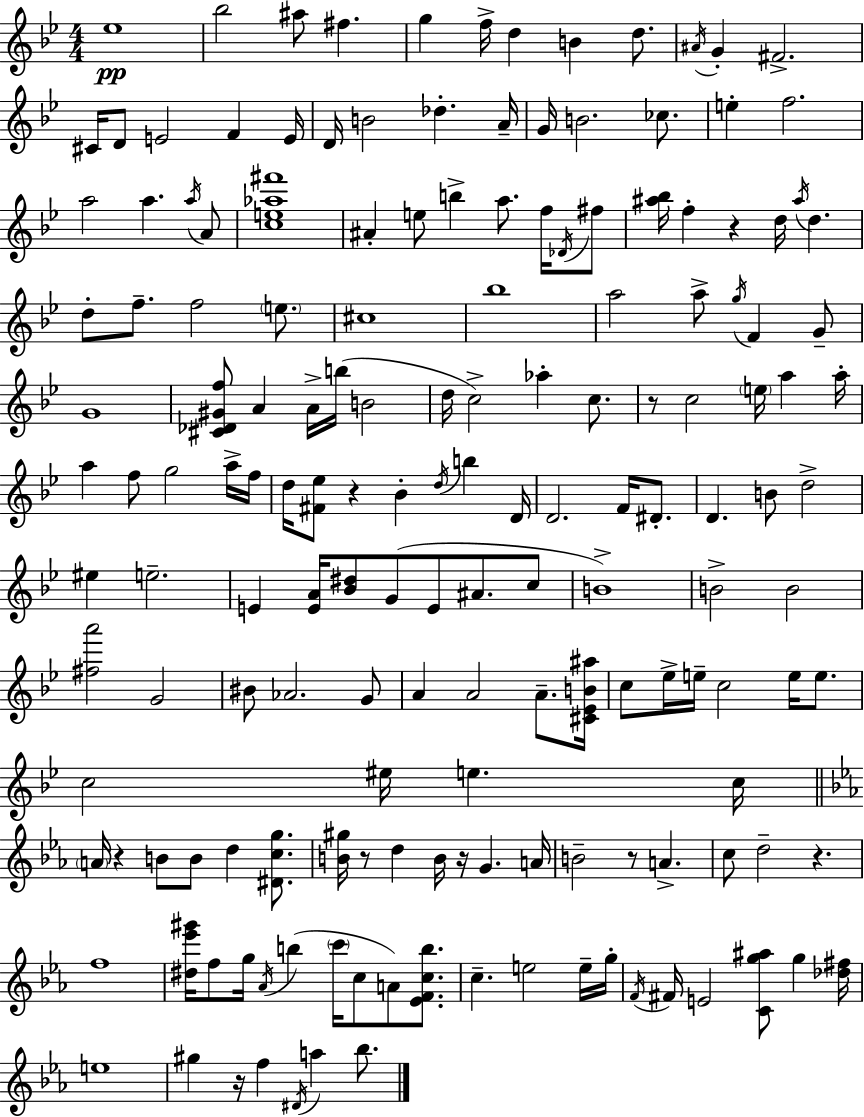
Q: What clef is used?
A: treble